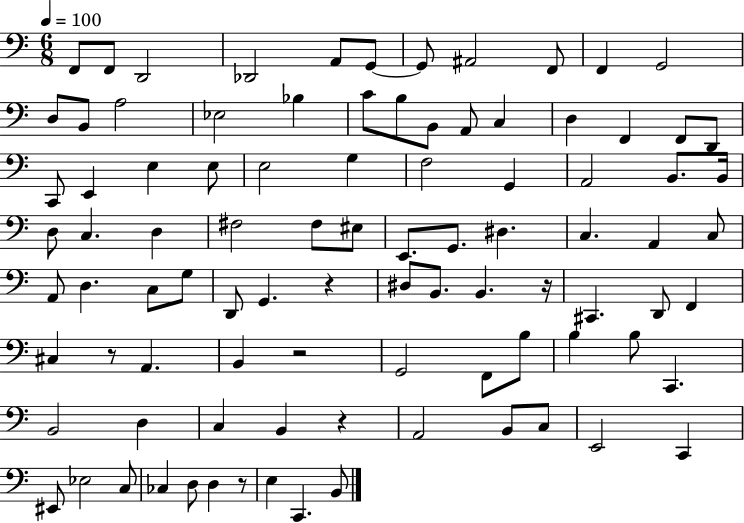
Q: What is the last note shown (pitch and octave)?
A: B2